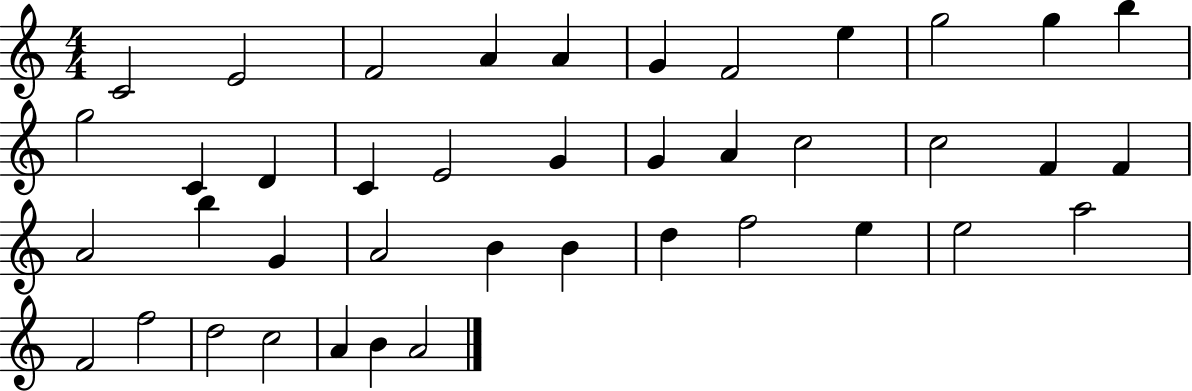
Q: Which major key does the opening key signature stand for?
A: C major